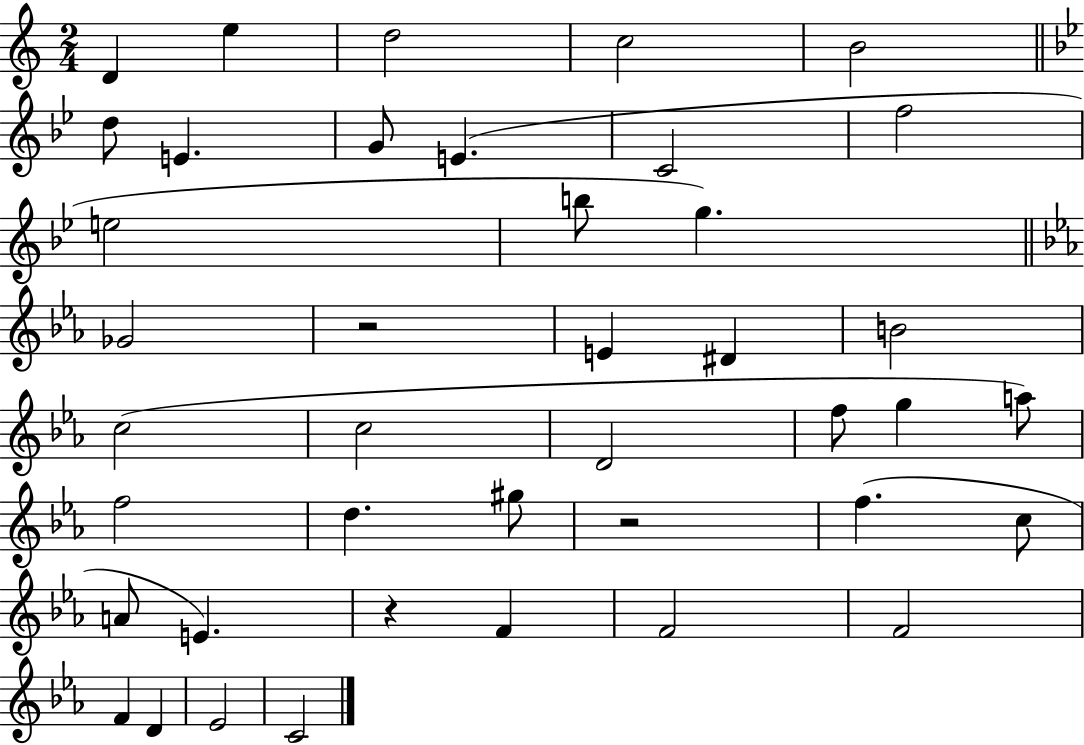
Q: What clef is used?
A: treble